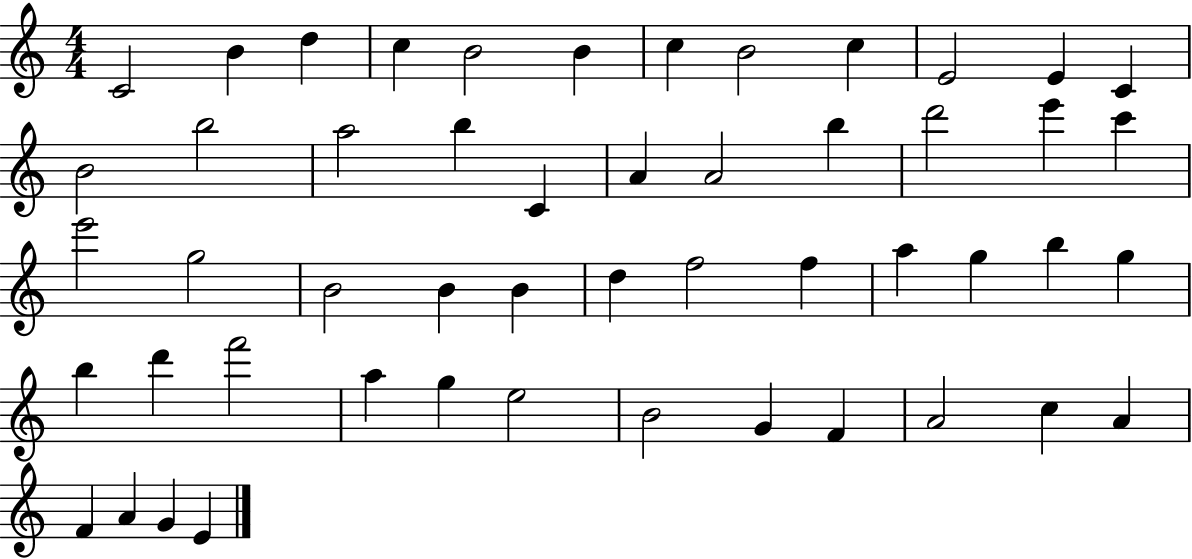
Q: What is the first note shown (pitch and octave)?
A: C4